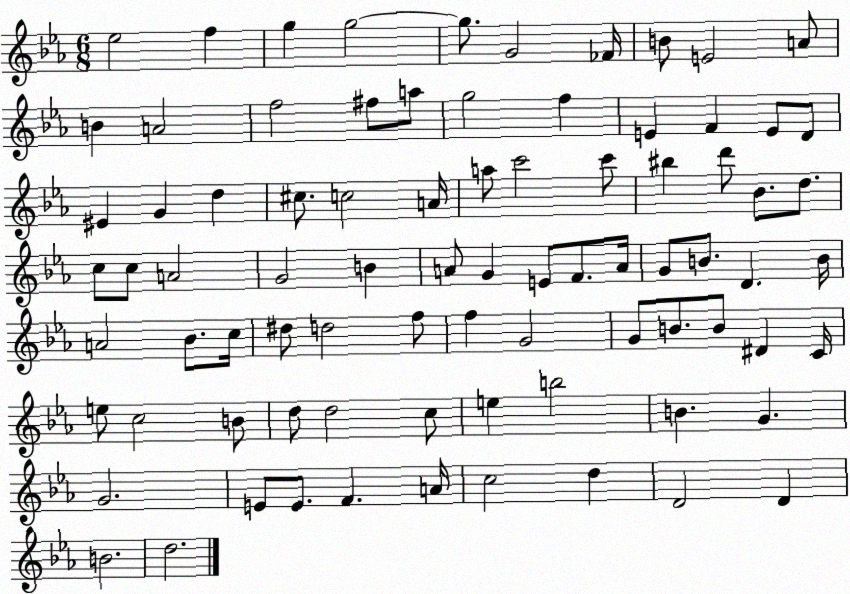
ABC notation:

X:1
T:
M:6/8
L:1/8
K:Eb
e4 f2 | g2 g4- | g3/2 G4 _F/2 | =B =E4 =A |
=B2 =A4 | f4 ^f =a | g4 f2 | =E2 F2 =E D |
^E2 G2 d2 | ^c3/2 =c4 =A/2 | =a c'4 c' | ^b2 d' _B3/2 d3/2 |
c c =A4 | G4 =B2 | =A G2 =E F3/2 =A/2 | G =B3/2 D3 =B/2 |
=A4 B3/2 c/2 | ^d =d4 f | f2 G4 | G =B3/2 =B ^D2 C/2 |
=e c4 =B | d d4 c | =e2 =b4 | =B3 G3 |
G6 | =E =E3/2 F3 =A/2 | c4 d2 | D4 D2 |
=B6 | d6 |]